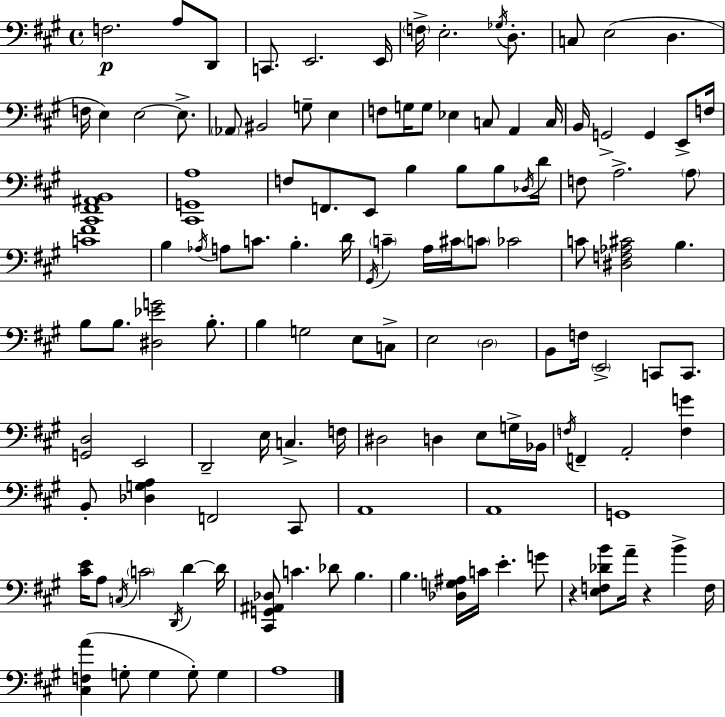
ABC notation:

X:1
T:
M:C
L:1/8
K:A clef=bass
!p!=F,6 A, D,, | =C,,3/2 E,,6 E,,/2 | !accent!=F,/2 .E,6 {/_G,/2} .D,3/2 | =C, (E,4 D,3 |
=F,/2 E,2) E,4- !accent!E,3/2 | _A,, ^B,,4 !tenuto!=G, E,2 | =F, =G,/2 =G, _E,2 =C, A,,2 =C,/2 | B,,/2 !accent!=G,,4 =G,,2 !accent!E,, =F,/2 |
[C,,F,,^A,,B,,]8 | [C,,=G,,A,]8 | =F, =F,,3/2 E,, B,2 B, B, {/_D,/2} =D/2 | =F, !accent!A,6 A, |
[=CF]8 | B,2 {/_A,/2} =A, =C3/2 .B,3 D/2 | {/G,,/2} !tenuto!=C2 A,/2 ^C/2 =C _C4 | =C [^D,=F,_A,^C]4 B,3 |
B, B,3/2 [^D,_E=G]4 .B,3/2 | B,2 =G,4 E, !accent!=C, | E,4 D,4 | B,, =F,/2 !accent!E,,4 =C,, =C,,3/2 |
[=G,,D,]4 E,,4 | !tenuto!D,,4 E,/2 !accent!=C,3 =F,/2 | ^D,4 =D,2 E, !accent!=G,/2 _B,,/2 | {/=F,/2} !tenuto!=F,,2 .A,,4 [=F,=G]2 |
.B,, [_D,=G,A,]2 =F,,4 C,, | A,,8 | A,,8 | =G,,8 |
[CE]/2 A, {/=C,/2} =C4 {/D,,/2} D2- D/2 | [C,,=G,,^A,,_D,] =C3 _D B,3 | B,3 [_D,=G,^A,]/2 =C/2 .E3 =G | z2 [E,=F,_DB] !tenuto!A/2 z2 !accent!B2 =F,/2 |
([C,=F,A]2 .=G, =G,2 .=G,) =G,2 | A,8 |]